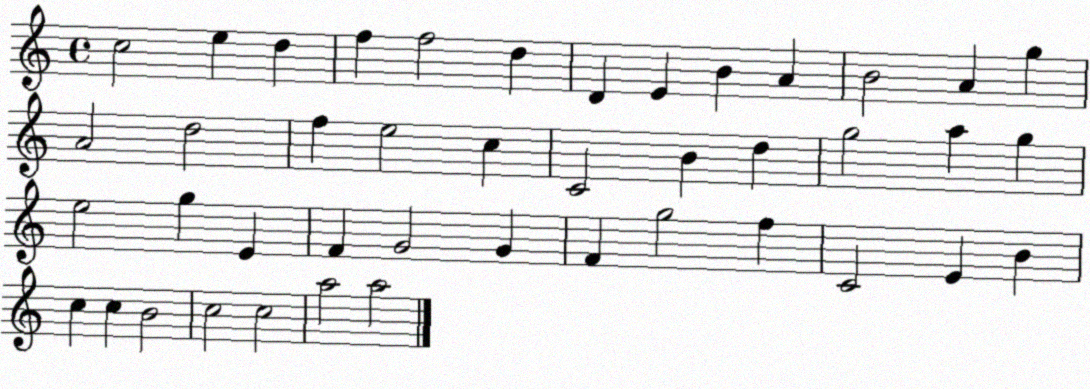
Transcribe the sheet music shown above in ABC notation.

X:1
T:
M:C
L:1/8
K:C
c4 e2 d2 | f2 f4 d2 | D2 E2 B2 A2 | B4 A2 g2 |
A4 d4 | f2 e4 c2 | C4 B2 d2 | g4 a2 g2 |
e4 g2 E2 | F2 G4 G2 | F2 g4 f2 | C4 E2 B2 |
c2 c2 B4 | c4 c4 | a4 a4 |]